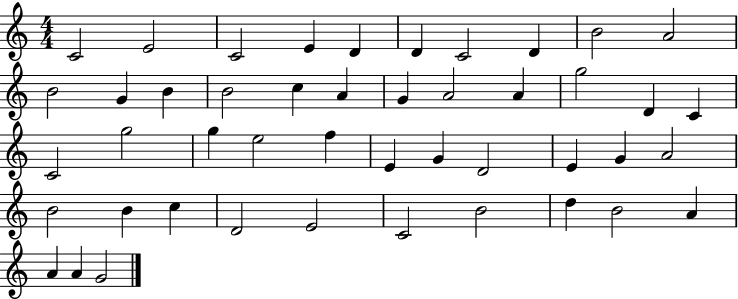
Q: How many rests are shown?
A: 0